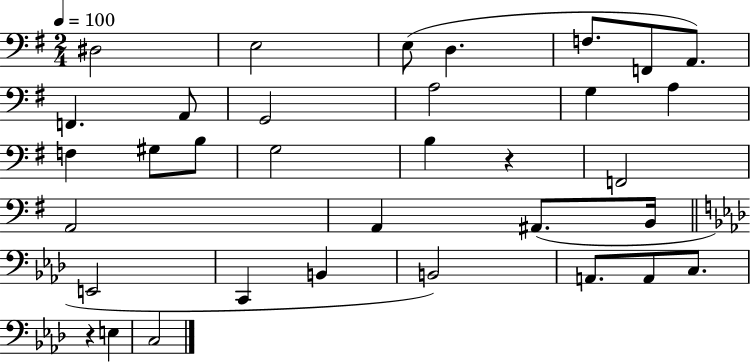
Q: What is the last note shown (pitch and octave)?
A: C3